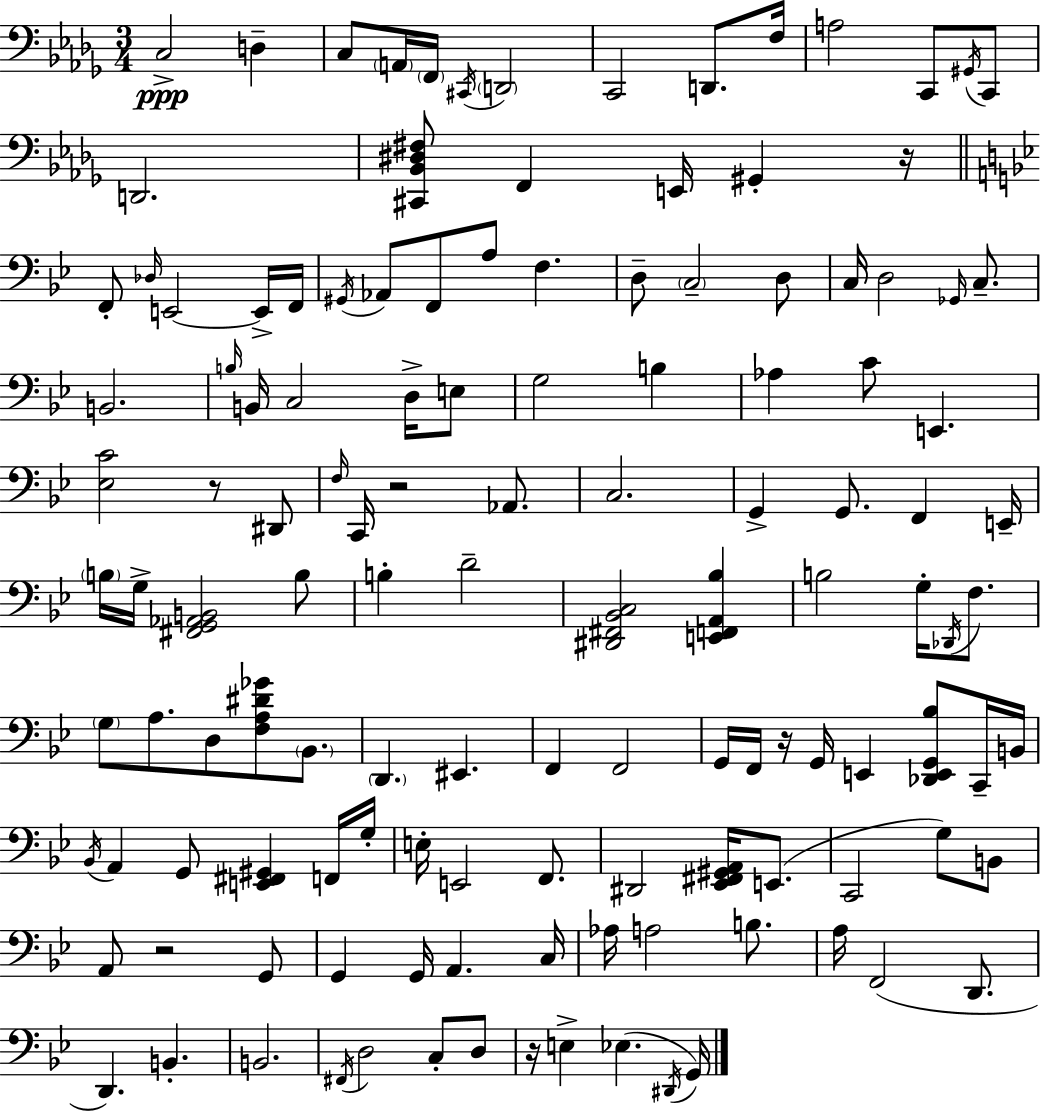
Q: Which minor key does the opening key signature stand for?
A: Bb minor